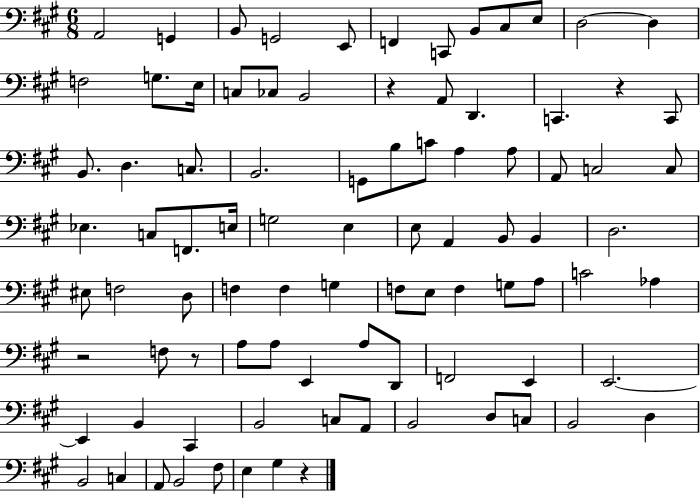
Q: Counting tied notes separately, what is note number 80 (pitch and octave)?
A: C3